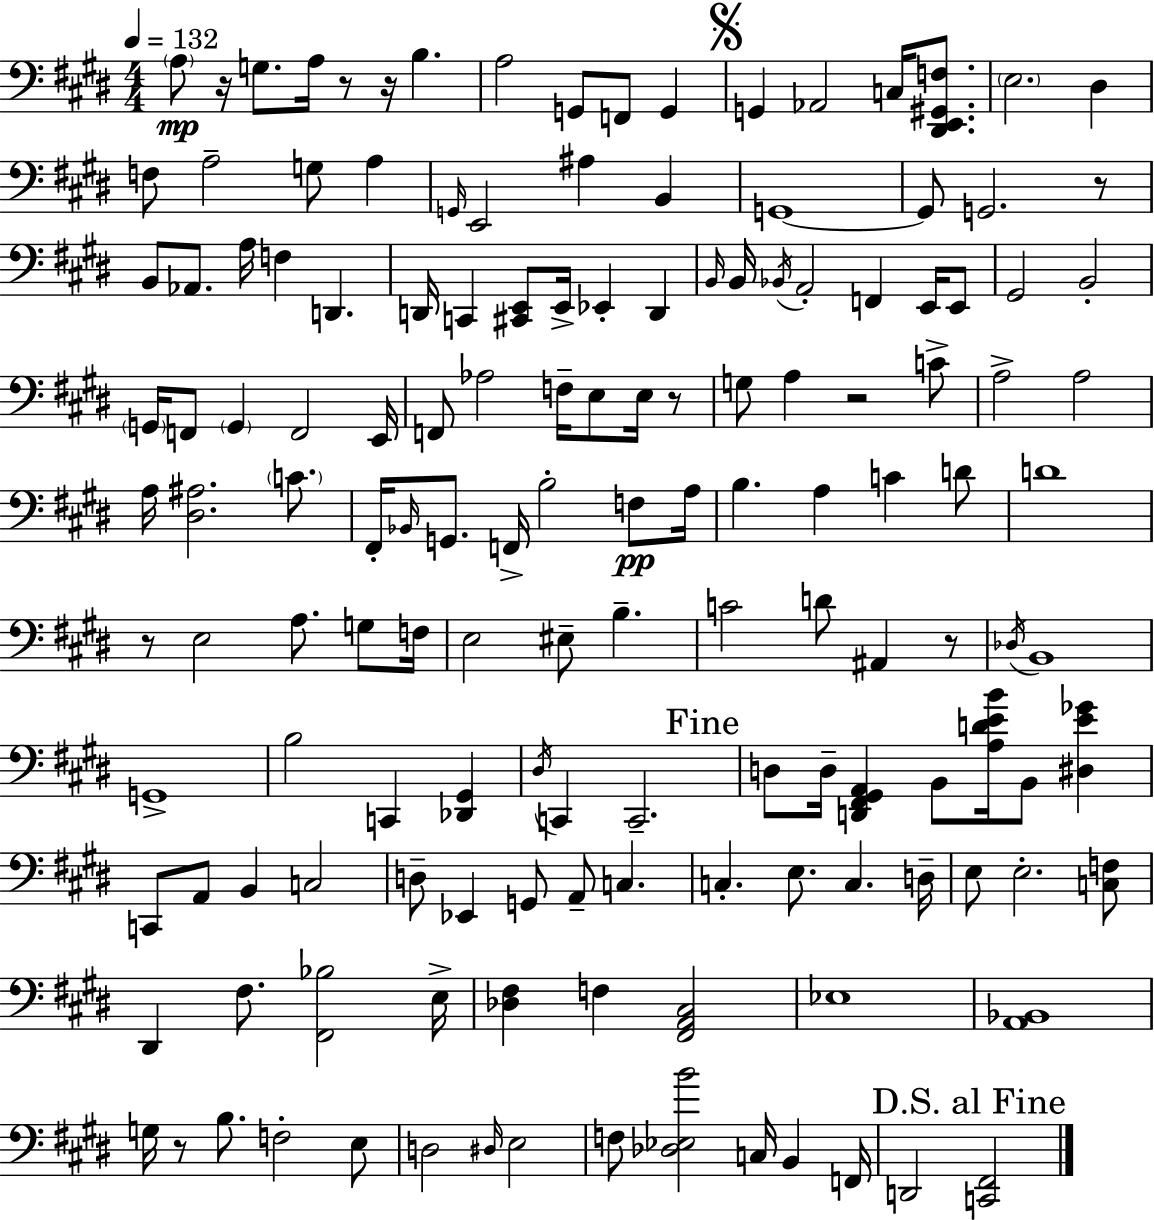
X:1
T:
M:4/4
L:1/8
Q:1/4=132
K:E clef=bass
!mp!A, z/2 =G,3/2 A,/2 z z/2 B,3 | A,4 =G,, =F,, =G,,2 !segno!| =G,,2 _A,,4 =C,/2 [D,,E,,^G,,=F,]3/2 | E,6 D,2 |
=F, !tenuto!A,4 =G, A,2 | {=G,,/2} E,,4 ^A,2 B,,2 | =G,,8- | =G,, =G,,6 z |
B,, _A,,3/2 =A,/2 =F,2 =D,,3 | =D,,/2 =C,,2 [^C,,E,,] !accent!E,,/2 ._E,,2 =D,,2 | {B,,/2} B,,/2 {/_B,,/2} .A,,4 =F,,2 E,,/2 E,, | G,,4 .B,,4 |
=G,,/2 =F,, =G,,2 =F,,4 E,,/2 | =F,, _A,4 !tenuto!=F,/2 E, E,/2 z | =G, A,2 z4 !accent!=C | !accent!A,4 A,4 |
A,/2 [D,^A,]6 =C3/2 | .F,,/2 {_B,,/2} =G,,3/2 !accent!=F,,/2 .=B,4 !pp!=F, A,/2 | B,3 A,2 =C2 =D | =D8 |
z E,4 A,3/2 =G, =F,/2 | E,4 !tenuto!^E, !tenuto!B,3 | =C4 =D ^A,,2 z | {/_D,/2} B,,8 |
!accent!=G,,8 | B,4 =C,,2 [_D,,G,,]2 | {/D,/2} =C,,2 !tenuto!=C,,6 "^Fine"| =D, !tenuto!=D,/2 [=D,,F,,G,,A,,]2 B,, [A,=DEB]/2 B,, [^D,E_G]2 |
=C,, A,, B,,2 =C,4 | !tenuto!=D, _E,,2 =G,, !tenuto!A,, =C,3 | .=C,3 E,3/2 =C,3 !tenuto!=D,/2 | E, .E,6 [=C,=F,] |
D,,2 F,3/2 [F,,_B,]4 !accent!E,/2 | [_D,F,]2 =F,2 [^F,,A,,C,]4 | _E,8 | [A,,_B,,]8 |
=G,/2 z B,3/2 .=F,4 E, | =D,4 {^D,/2} E,4 | =F, [_D,_E,B]4 =C,/2 B,,2 =F,,/2 | =D,,4 [=C,,F,,]4 "^D.S. al Fine"|]